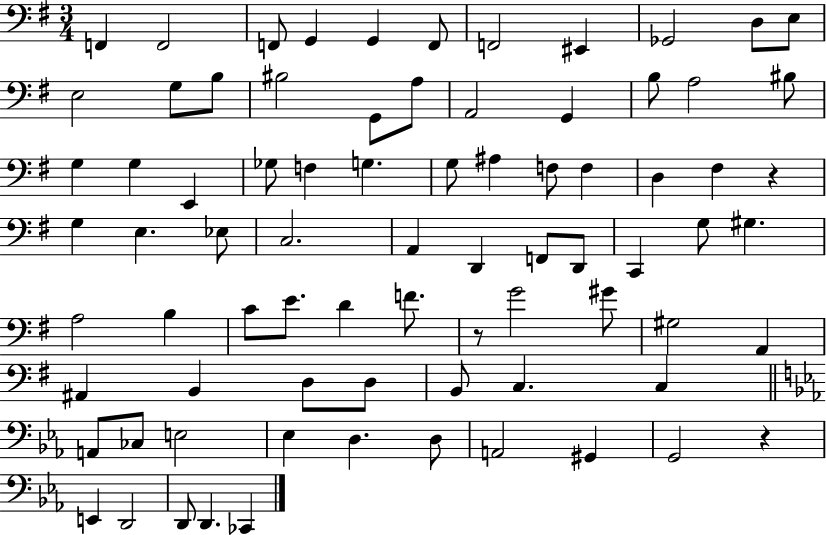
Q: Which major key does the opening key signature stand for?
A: G major